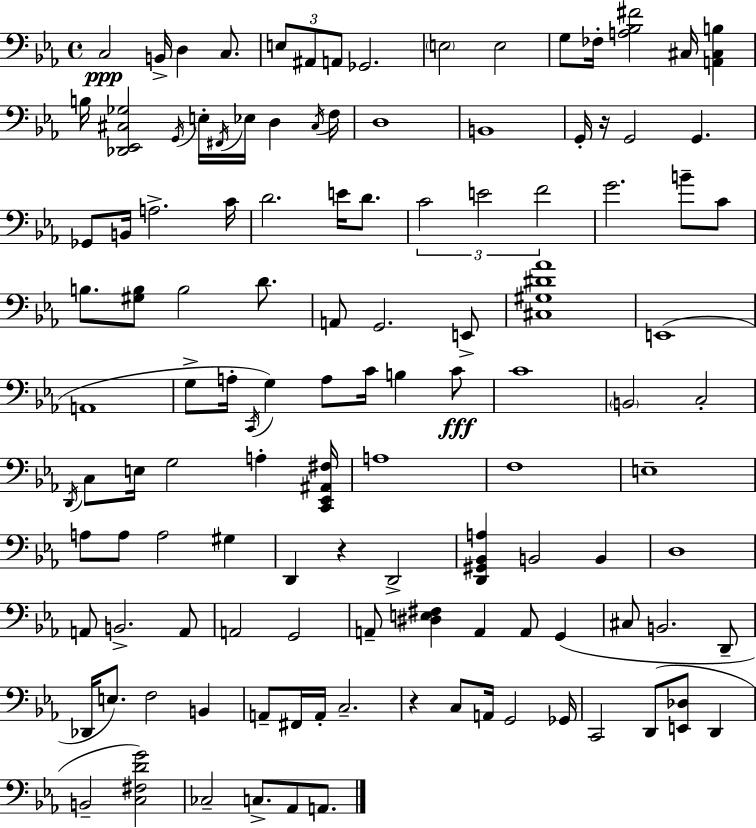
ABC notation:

X:1
T:
M:C
L:1/8
K:Cm clef=bass
!ppp!C,4 !accent!=B,,/2 D,2 C,3/2 | (3=E, ^A,, =A,, _G,,6 | =E,4 =E,4 | G, ._F,/2 [=A,B,^F]4 ^C,/2 [=A,,^C,=B,]2 |
=B,/2 [_D,,E,,^C,_G,]4 {/=G,,/2} .=E,/2 {/^F,,/2} _E,/2 =D,2 {/^C,/2} =F,/2 | D,8 | =B,,8 | .G,,/2 z/2 G,,4 G,,3 |
_G,, =B,,/2 !accent!=A,6 C/2 | D6 =E/2 D3/2 | (3C4 =E4 F4 | G6 !tenuto!=B C |
=B,3/2 [^G,=B,] =B,4 D3/2 | =A,, G,,6 !accent!=E,, | [^C,^G,^DA]8 | (=E,,8 |
=A,,8 | !accent!G, .=A,/2 {/C,,/2} G,2) =A, C/2 =B,2 !fff!C | C8 | =B,,4 .C,4 |
{/D,,/2} C, =E,/2 G,4 .=A,2 [C,,_E,,^A,,^F,]/2 | =A,8 | F,8 | !tenuto!=E,8 |
=A, =A, =A,4 ^G,2 | D,,2 z2 !accent!D,,4 | [D,,^G,,B,,=A,]2 =B,,4 =B,,2 | D,8 |
=A,, !accent!=B,,6 =A,, | =A,,4 G,,4 | !tenuto!=A,, [^D,=E,^F,]2 =A,,2 =A,, (G,,2 | ^C, =B,,6 !tenuto!D,, |
_D,,/2 =E,3/2) F,4 =B,,2 | !tenuto!=A,, ^F,,/2 .=A,,/2 !tenuto!C,6 | z2 C, =A,,/2 G,,4 _G,,/2 | C,,4 (D,, [=E,,_D,] =D,,2 |
!tenuto!=B,,4 [C,^F,DG]4) | !tenuto!_C,4 !accent!=C,3/2 A,, =A,,3/2 |]